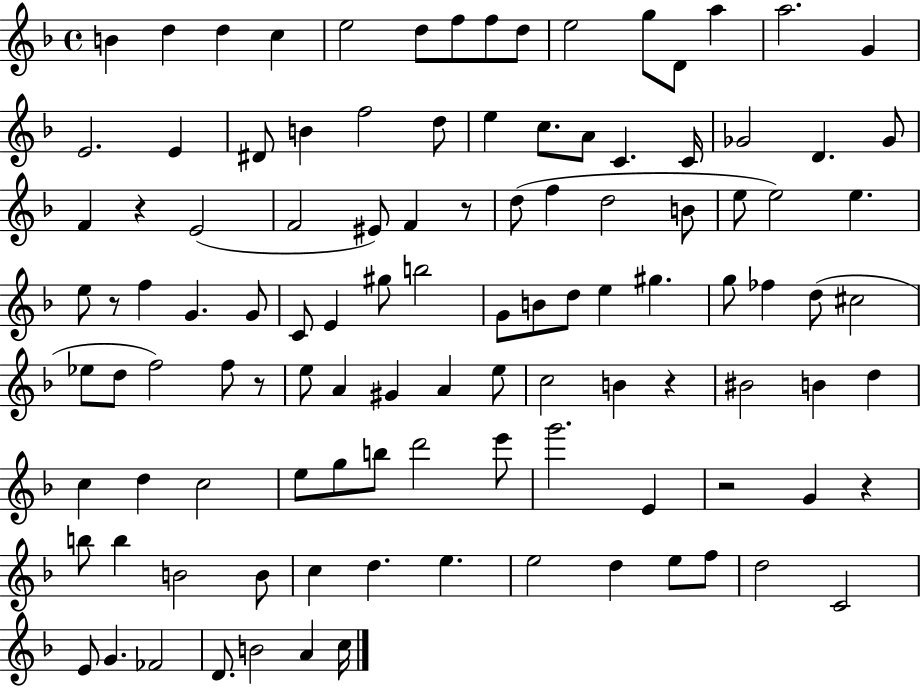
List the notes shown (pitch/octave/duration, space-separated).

B4/q D5/q D5/q C5/q E5/h D5/e F5/e F5/e D5/e E5/h G5/e D4/e A5/q A5/h. G4/q E4/h. E4/q D#4/e B4/q F5/h D5/e E5/q C5/e. A4/e C4/q. C4/s Gb4/h D4/q. Gb4/e F4/q R/q E4/h F4/h E#4/e F4/q R/e D5/e F5/q D5/h B4/e E5/e E5/h E5/q. E5/e R/e F5/q G4/q. G4/e C4/e E4/q G#5/e B5/h G4/e B4/e D5/e E5/q G#5/q. G5/e Fb5/q D5/e C#5/h Eb5/e D5/e F5/h F5/e R/e E5/e A4/q G#4/q A4/q E5/e C5/h B4/q R/q B#4/h B4/q D5/q C5/q D5/q C5/h E5/e G5/e B5/e D6/h E6/e G6/h. E4/q R/h G4/q R/q B5/e B5/q B4/h B4/e C5/q D5/q. E5/q. E5/h D5/q E5/e F5/e D5/h C4/h E4/e G4/q. Fb4/h D4/e. B4/h A4/q C5/s